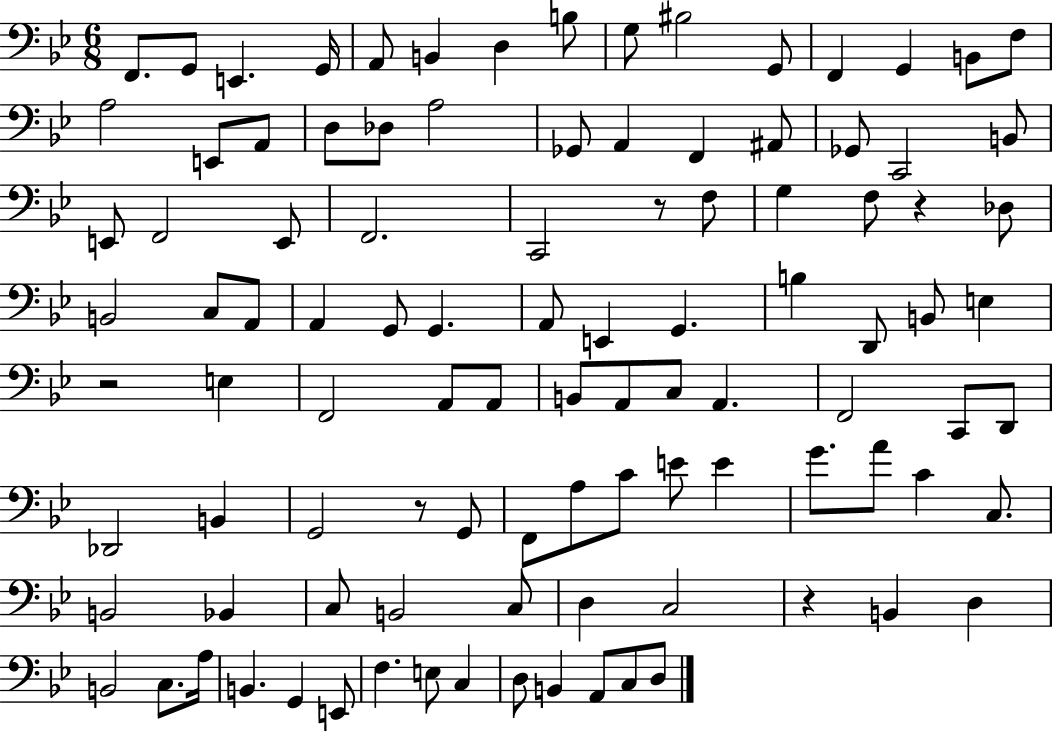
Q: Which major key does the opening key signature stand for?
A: Bb major